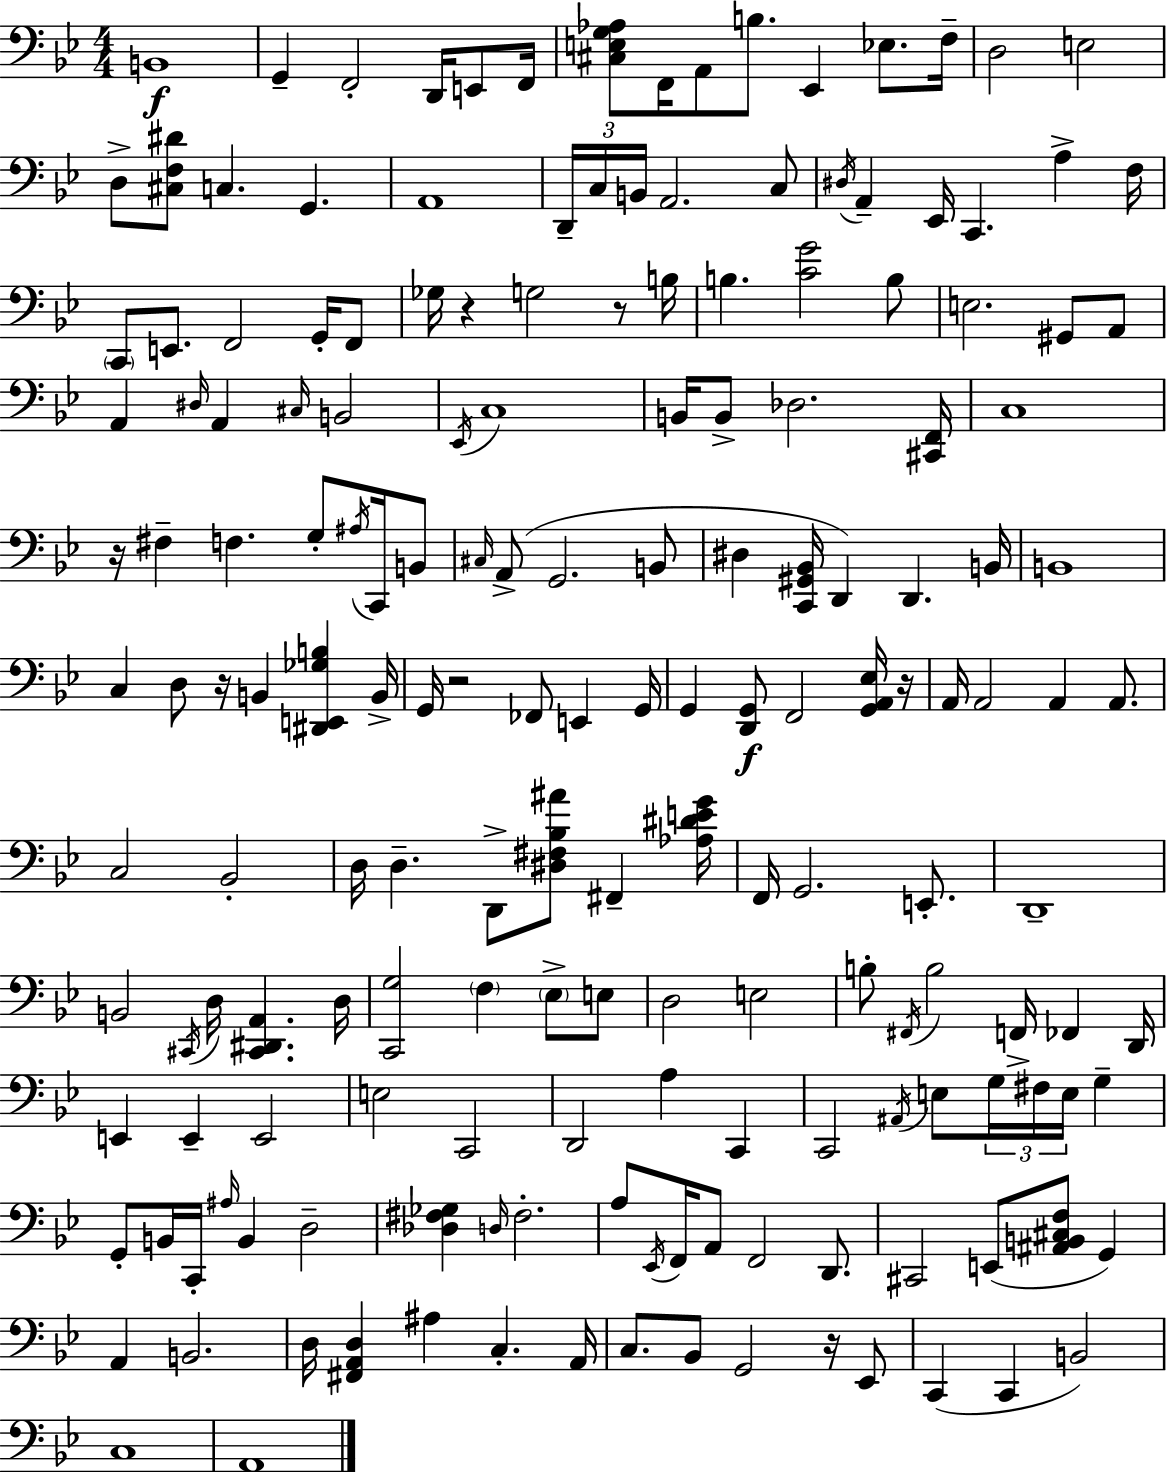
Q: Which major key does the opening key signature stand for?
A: Bb major